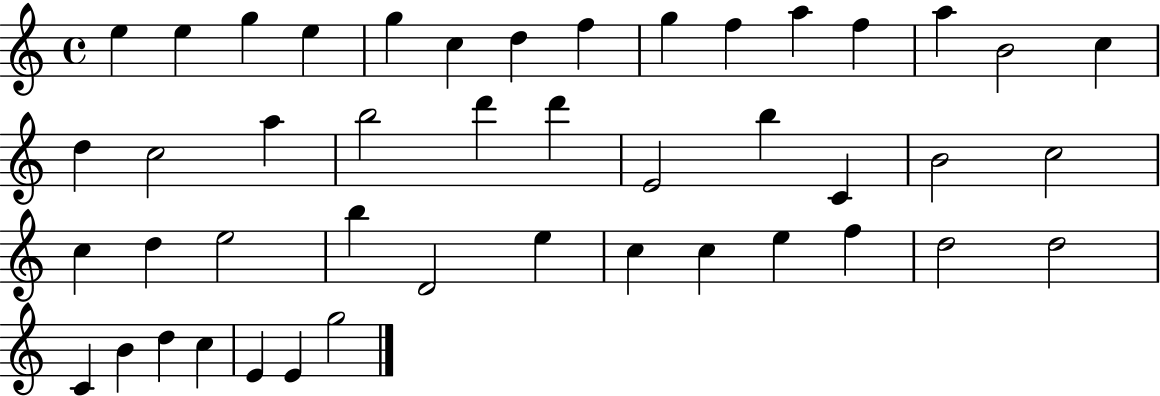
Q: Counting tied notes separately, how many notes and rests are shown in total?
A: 45